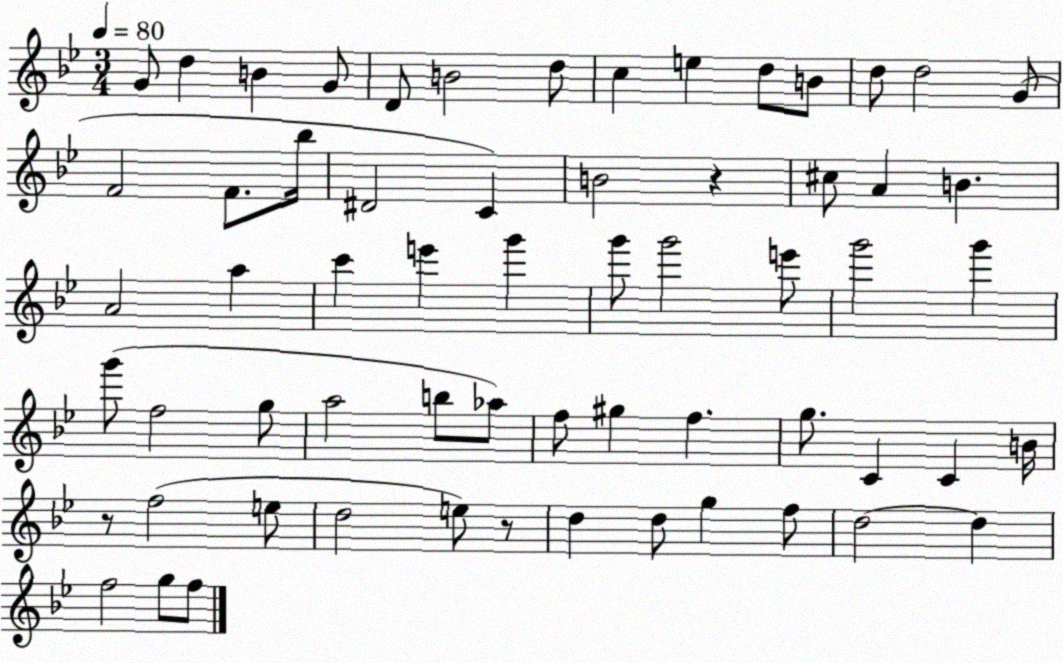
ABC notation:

X:1
T:
M:3/4
L:1/8
Q:1/4=80
K:Bb
G d2 =B2 G | D =B4 d | c2 =e2 d =B | d d4 (G |
F4 F3/2 b/2 | ^D4 C2) | =B4 z2 | ^c A2 =B3 |
A4 a2 | c'2 =e'2 g'2 | g' g'4 =e' | g'4 g'2 |
(g' f4 g | a4 =b _a) | f ^g2 f3 | g3/2 C2 C2 =B/2 |
z (f4 =e | d4 =e) z | d2 d g2 f | d4- d2 |
f4 g f |]